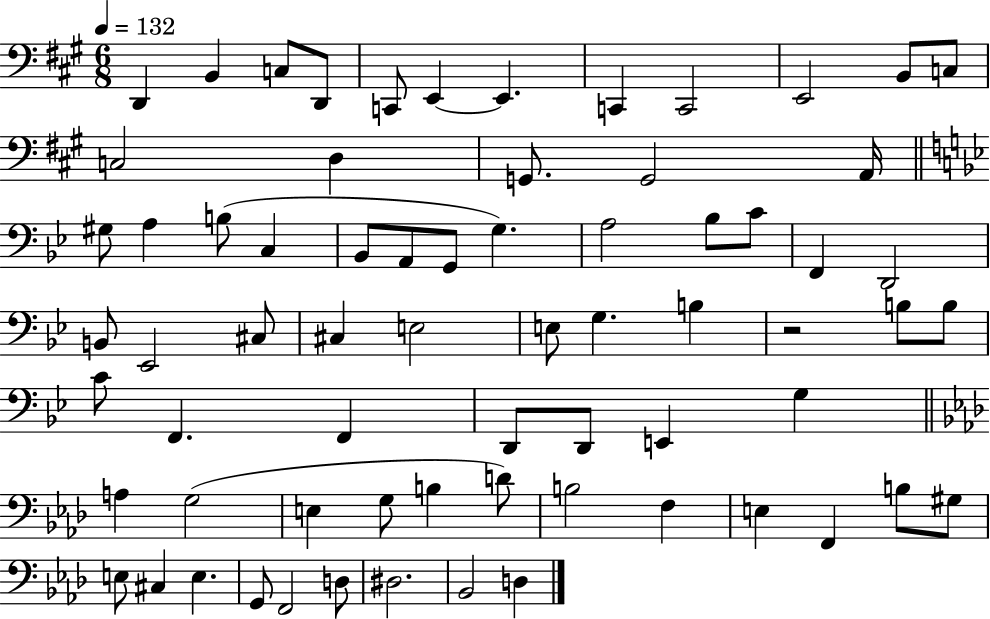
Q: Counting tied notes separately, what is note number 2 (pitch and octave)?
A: B2